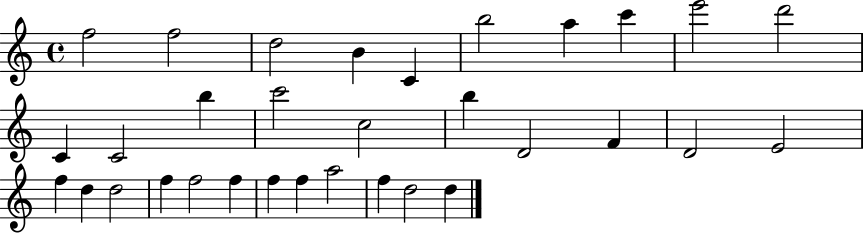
X:1
T:
M:C
L:1/8
K:C
f4 f4 | d4 B2 C2 | b4 a2 c'2 | e'4 d'4 |
C2 C4 b2 | c'4 c4 | b2 D4 F2 | D4 E4 |
f2 d2 d4 | f2 f4 f2 | f2 f2 a4 | f2 d4 d2 |]